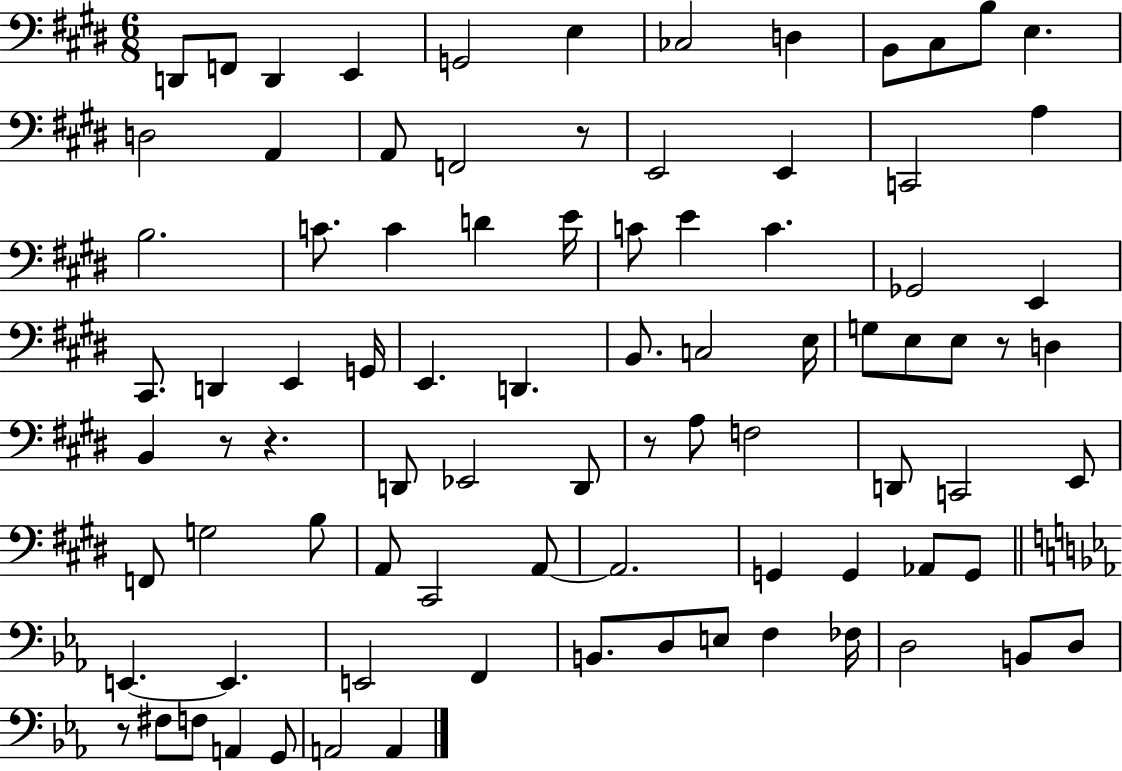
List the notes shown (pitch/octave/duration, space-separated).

D2/e F2/e D2/q E2/q G2/h E3/q Cb3/h D3/q B2/e C#3/e B3/e E3/q. D3/h A2/q A2/e F2/h R/e E2/h E2/q C2/h A3/q B3/h. C4/e. C4/q D4/q E4/s C4/e E4/q C4/q. Gb2/h E2/q C#2/e. D2/q E2/q G2/s E2/q. D2/q. B2/e. C3/h E3/s G3/e E3/e E3/e R/e D3/q B2/q R/e R/q. D2/e Eb2/h D2/e R/e A3/e F3/h D2/e C2/h E2/e F2/e G3/h B3/e A2/e C#2/h A2/e A2/h. G2/q G2/q Ab2/e G2/e E2/q. E2/q. E2/h F2/q B2/e. D3/e E3/e F3/q Fb3/s D3/h B2/e D3/e R/e F#3/e F3/e A2/q G2/e A2/h A2/q